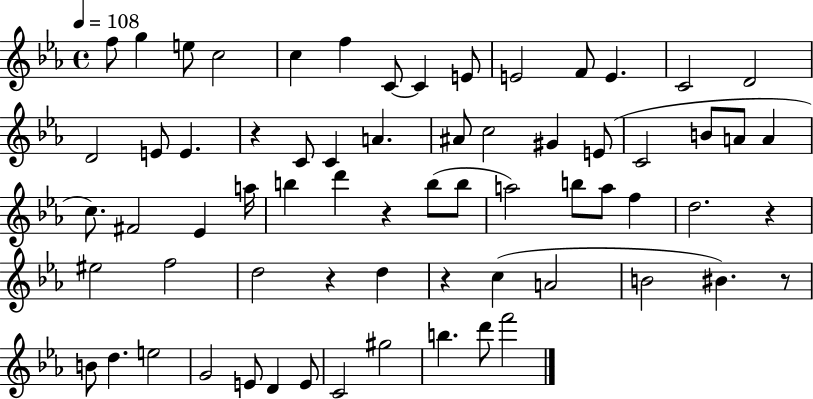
{
  \clef treble
  \time 4/4
  \defaultTimeSignature
  \key ees \major
  \tempo 4 = 108
  f''8 g''4 e''8 c''2 | c''4 f''4 c'8~ c'4 e'8 | e'2 f'8 e'4. | c'2 d'2 | \break d'2 e'8 e'4. | r4 c'8 c'4 a'4. | ais'8 c''2 gis'4 e'8( | c'2 b'8 a'8 a'4 | \break c''8.) fis'2 ees'4 a''16 | b''4 d'''4 r4 b''8( b''8 | a''2) b''8 a''8 f''4 | d''2. r4 | \break eis''2 f''2 | d''2 r4 d''4 | r4 c''4( a'2 | b'2 bis'4.) r8 | \break b'8 d''4. e''2 | g'2 e'8 d'4 e'8 | c'2 gis''2 | b''4. d'''8 f'''2 | \break \bar "|."
}